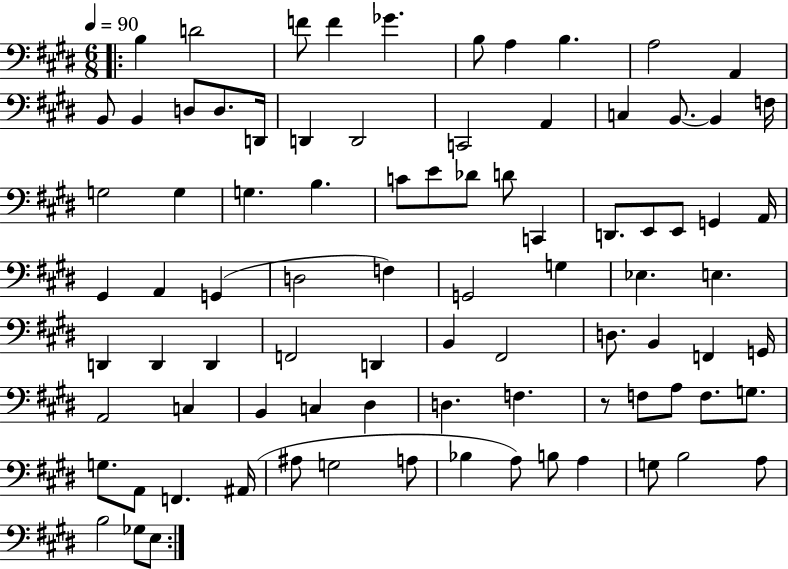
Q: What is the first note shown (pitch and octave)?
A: B3